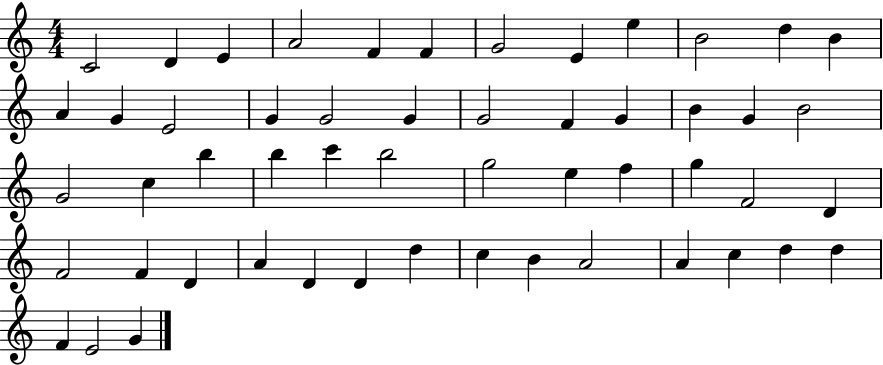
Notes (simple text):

C4/h D4/q E4/q A4/h F4/q F4/q G4/h E4/q E5/q B4/h D5/q B4/q A4/q G4/q E4/h G4/q G4/h G4/q G4/h F4/q G4/q B4/q G4/q B4/h G4/h C5/q B5/q B5/q C6/q B5/h G5/h E5/q F5/q G5/q F4/h D4/q F4/h F4/q D4/q A4/q D4/q D4/q D5/q C5/q B4/q A4/h A4/q C5/q D5/q D5/q F4/q E4/h G4/q